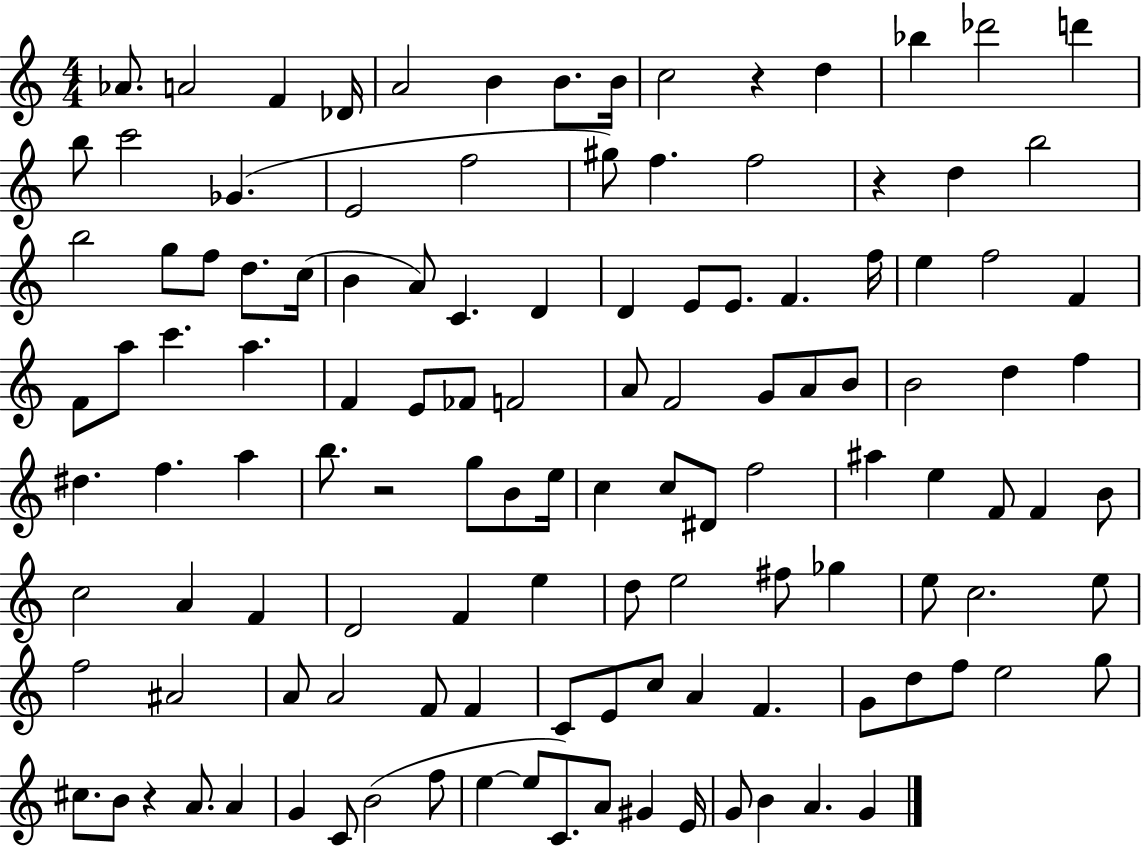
Ab4/e. A4/h F4/q Db4/s A4/h B4/q B4/e. B4/s C5/h R/q D5/q Bb5/q Db6/h D6/q B5/e C6/h Gb4/q. E4/h F5/h G#5/e F5/q. F5/h R/q D5/q B5/h B5/h G5/e F5/e D5/e. C5/s B4/q A4/e C4/q. D4/q D4/q E4/e E4/e. F4/q. F5/s E5/q F5/h F4/q F4/e A5/e C6/q. A5/q. F4/q E4/e Fb4/e F4/h A4/e F4/h G4/e A4/e B4/e B4/h D5/q F5/q D#5/q. F5/q. A5/q B5/e. R/h G5/e B4/e E5/s C5/q C5/e D#4/e F5/h A#5/q E5/q F4/e F4/q B4/e C5/h A4/q F4/q D4/h F4/q E5/q D5/e E5/h F#5/e Gb5/q E5/e C5/h. E5/e F5/h A#4/h A4/e A4/h F4/e F4/q C4/e E4/e C5/e A4/q F4/q. G4/e D5/e F5/e E5/h G5/e C#5/e. B4/e R/q A4/e. A4/q G4/q C4/e B4/h F5/e E5/q E5/e C4/e. A4/e G#4/q E4/s G4/e B4/q A4/q. G4/q